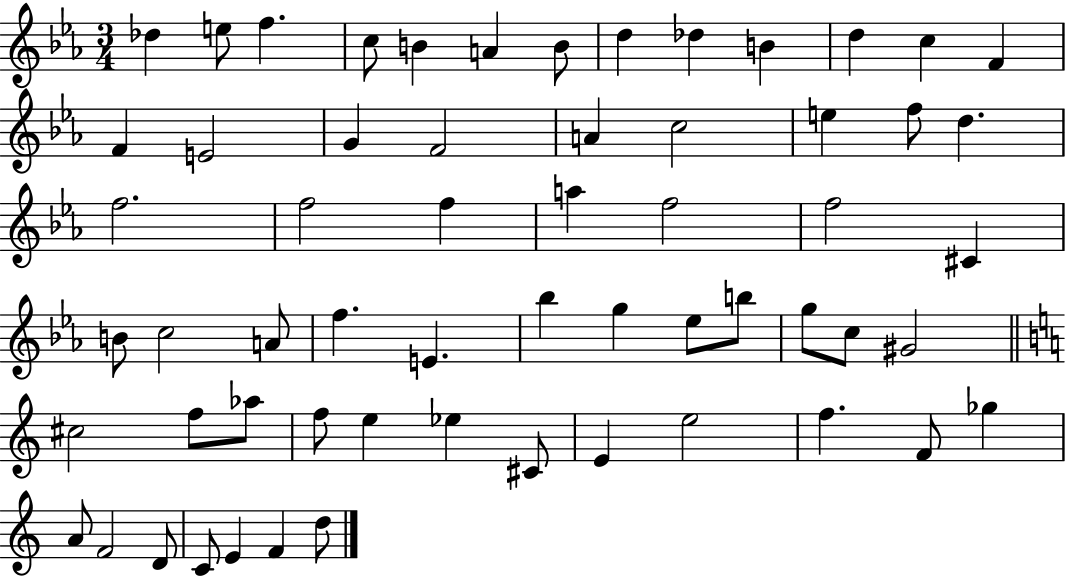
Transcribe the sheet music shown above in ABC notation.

X:1
T:
M:3/4
L:1/8
K:Eb
_d2 =e f3 | c =B2 =A2 =B | d2 _d2 =B2 | d2 c2 F2 |
F2 =E4 | G2 F4 | =A2 c4 | =e2 f d3 |
f6 | f4 f2 | =a2 f4 | f4 ^C2 |
=B c4 =A | f3 =E3 | b2 g2 e =b | g c ^G4 ||
K:C
^c4 f _a | f e2 _e2 ^C | E2 e4 | f3 F _g2 |
A F4 D | C E2 F2 d |]